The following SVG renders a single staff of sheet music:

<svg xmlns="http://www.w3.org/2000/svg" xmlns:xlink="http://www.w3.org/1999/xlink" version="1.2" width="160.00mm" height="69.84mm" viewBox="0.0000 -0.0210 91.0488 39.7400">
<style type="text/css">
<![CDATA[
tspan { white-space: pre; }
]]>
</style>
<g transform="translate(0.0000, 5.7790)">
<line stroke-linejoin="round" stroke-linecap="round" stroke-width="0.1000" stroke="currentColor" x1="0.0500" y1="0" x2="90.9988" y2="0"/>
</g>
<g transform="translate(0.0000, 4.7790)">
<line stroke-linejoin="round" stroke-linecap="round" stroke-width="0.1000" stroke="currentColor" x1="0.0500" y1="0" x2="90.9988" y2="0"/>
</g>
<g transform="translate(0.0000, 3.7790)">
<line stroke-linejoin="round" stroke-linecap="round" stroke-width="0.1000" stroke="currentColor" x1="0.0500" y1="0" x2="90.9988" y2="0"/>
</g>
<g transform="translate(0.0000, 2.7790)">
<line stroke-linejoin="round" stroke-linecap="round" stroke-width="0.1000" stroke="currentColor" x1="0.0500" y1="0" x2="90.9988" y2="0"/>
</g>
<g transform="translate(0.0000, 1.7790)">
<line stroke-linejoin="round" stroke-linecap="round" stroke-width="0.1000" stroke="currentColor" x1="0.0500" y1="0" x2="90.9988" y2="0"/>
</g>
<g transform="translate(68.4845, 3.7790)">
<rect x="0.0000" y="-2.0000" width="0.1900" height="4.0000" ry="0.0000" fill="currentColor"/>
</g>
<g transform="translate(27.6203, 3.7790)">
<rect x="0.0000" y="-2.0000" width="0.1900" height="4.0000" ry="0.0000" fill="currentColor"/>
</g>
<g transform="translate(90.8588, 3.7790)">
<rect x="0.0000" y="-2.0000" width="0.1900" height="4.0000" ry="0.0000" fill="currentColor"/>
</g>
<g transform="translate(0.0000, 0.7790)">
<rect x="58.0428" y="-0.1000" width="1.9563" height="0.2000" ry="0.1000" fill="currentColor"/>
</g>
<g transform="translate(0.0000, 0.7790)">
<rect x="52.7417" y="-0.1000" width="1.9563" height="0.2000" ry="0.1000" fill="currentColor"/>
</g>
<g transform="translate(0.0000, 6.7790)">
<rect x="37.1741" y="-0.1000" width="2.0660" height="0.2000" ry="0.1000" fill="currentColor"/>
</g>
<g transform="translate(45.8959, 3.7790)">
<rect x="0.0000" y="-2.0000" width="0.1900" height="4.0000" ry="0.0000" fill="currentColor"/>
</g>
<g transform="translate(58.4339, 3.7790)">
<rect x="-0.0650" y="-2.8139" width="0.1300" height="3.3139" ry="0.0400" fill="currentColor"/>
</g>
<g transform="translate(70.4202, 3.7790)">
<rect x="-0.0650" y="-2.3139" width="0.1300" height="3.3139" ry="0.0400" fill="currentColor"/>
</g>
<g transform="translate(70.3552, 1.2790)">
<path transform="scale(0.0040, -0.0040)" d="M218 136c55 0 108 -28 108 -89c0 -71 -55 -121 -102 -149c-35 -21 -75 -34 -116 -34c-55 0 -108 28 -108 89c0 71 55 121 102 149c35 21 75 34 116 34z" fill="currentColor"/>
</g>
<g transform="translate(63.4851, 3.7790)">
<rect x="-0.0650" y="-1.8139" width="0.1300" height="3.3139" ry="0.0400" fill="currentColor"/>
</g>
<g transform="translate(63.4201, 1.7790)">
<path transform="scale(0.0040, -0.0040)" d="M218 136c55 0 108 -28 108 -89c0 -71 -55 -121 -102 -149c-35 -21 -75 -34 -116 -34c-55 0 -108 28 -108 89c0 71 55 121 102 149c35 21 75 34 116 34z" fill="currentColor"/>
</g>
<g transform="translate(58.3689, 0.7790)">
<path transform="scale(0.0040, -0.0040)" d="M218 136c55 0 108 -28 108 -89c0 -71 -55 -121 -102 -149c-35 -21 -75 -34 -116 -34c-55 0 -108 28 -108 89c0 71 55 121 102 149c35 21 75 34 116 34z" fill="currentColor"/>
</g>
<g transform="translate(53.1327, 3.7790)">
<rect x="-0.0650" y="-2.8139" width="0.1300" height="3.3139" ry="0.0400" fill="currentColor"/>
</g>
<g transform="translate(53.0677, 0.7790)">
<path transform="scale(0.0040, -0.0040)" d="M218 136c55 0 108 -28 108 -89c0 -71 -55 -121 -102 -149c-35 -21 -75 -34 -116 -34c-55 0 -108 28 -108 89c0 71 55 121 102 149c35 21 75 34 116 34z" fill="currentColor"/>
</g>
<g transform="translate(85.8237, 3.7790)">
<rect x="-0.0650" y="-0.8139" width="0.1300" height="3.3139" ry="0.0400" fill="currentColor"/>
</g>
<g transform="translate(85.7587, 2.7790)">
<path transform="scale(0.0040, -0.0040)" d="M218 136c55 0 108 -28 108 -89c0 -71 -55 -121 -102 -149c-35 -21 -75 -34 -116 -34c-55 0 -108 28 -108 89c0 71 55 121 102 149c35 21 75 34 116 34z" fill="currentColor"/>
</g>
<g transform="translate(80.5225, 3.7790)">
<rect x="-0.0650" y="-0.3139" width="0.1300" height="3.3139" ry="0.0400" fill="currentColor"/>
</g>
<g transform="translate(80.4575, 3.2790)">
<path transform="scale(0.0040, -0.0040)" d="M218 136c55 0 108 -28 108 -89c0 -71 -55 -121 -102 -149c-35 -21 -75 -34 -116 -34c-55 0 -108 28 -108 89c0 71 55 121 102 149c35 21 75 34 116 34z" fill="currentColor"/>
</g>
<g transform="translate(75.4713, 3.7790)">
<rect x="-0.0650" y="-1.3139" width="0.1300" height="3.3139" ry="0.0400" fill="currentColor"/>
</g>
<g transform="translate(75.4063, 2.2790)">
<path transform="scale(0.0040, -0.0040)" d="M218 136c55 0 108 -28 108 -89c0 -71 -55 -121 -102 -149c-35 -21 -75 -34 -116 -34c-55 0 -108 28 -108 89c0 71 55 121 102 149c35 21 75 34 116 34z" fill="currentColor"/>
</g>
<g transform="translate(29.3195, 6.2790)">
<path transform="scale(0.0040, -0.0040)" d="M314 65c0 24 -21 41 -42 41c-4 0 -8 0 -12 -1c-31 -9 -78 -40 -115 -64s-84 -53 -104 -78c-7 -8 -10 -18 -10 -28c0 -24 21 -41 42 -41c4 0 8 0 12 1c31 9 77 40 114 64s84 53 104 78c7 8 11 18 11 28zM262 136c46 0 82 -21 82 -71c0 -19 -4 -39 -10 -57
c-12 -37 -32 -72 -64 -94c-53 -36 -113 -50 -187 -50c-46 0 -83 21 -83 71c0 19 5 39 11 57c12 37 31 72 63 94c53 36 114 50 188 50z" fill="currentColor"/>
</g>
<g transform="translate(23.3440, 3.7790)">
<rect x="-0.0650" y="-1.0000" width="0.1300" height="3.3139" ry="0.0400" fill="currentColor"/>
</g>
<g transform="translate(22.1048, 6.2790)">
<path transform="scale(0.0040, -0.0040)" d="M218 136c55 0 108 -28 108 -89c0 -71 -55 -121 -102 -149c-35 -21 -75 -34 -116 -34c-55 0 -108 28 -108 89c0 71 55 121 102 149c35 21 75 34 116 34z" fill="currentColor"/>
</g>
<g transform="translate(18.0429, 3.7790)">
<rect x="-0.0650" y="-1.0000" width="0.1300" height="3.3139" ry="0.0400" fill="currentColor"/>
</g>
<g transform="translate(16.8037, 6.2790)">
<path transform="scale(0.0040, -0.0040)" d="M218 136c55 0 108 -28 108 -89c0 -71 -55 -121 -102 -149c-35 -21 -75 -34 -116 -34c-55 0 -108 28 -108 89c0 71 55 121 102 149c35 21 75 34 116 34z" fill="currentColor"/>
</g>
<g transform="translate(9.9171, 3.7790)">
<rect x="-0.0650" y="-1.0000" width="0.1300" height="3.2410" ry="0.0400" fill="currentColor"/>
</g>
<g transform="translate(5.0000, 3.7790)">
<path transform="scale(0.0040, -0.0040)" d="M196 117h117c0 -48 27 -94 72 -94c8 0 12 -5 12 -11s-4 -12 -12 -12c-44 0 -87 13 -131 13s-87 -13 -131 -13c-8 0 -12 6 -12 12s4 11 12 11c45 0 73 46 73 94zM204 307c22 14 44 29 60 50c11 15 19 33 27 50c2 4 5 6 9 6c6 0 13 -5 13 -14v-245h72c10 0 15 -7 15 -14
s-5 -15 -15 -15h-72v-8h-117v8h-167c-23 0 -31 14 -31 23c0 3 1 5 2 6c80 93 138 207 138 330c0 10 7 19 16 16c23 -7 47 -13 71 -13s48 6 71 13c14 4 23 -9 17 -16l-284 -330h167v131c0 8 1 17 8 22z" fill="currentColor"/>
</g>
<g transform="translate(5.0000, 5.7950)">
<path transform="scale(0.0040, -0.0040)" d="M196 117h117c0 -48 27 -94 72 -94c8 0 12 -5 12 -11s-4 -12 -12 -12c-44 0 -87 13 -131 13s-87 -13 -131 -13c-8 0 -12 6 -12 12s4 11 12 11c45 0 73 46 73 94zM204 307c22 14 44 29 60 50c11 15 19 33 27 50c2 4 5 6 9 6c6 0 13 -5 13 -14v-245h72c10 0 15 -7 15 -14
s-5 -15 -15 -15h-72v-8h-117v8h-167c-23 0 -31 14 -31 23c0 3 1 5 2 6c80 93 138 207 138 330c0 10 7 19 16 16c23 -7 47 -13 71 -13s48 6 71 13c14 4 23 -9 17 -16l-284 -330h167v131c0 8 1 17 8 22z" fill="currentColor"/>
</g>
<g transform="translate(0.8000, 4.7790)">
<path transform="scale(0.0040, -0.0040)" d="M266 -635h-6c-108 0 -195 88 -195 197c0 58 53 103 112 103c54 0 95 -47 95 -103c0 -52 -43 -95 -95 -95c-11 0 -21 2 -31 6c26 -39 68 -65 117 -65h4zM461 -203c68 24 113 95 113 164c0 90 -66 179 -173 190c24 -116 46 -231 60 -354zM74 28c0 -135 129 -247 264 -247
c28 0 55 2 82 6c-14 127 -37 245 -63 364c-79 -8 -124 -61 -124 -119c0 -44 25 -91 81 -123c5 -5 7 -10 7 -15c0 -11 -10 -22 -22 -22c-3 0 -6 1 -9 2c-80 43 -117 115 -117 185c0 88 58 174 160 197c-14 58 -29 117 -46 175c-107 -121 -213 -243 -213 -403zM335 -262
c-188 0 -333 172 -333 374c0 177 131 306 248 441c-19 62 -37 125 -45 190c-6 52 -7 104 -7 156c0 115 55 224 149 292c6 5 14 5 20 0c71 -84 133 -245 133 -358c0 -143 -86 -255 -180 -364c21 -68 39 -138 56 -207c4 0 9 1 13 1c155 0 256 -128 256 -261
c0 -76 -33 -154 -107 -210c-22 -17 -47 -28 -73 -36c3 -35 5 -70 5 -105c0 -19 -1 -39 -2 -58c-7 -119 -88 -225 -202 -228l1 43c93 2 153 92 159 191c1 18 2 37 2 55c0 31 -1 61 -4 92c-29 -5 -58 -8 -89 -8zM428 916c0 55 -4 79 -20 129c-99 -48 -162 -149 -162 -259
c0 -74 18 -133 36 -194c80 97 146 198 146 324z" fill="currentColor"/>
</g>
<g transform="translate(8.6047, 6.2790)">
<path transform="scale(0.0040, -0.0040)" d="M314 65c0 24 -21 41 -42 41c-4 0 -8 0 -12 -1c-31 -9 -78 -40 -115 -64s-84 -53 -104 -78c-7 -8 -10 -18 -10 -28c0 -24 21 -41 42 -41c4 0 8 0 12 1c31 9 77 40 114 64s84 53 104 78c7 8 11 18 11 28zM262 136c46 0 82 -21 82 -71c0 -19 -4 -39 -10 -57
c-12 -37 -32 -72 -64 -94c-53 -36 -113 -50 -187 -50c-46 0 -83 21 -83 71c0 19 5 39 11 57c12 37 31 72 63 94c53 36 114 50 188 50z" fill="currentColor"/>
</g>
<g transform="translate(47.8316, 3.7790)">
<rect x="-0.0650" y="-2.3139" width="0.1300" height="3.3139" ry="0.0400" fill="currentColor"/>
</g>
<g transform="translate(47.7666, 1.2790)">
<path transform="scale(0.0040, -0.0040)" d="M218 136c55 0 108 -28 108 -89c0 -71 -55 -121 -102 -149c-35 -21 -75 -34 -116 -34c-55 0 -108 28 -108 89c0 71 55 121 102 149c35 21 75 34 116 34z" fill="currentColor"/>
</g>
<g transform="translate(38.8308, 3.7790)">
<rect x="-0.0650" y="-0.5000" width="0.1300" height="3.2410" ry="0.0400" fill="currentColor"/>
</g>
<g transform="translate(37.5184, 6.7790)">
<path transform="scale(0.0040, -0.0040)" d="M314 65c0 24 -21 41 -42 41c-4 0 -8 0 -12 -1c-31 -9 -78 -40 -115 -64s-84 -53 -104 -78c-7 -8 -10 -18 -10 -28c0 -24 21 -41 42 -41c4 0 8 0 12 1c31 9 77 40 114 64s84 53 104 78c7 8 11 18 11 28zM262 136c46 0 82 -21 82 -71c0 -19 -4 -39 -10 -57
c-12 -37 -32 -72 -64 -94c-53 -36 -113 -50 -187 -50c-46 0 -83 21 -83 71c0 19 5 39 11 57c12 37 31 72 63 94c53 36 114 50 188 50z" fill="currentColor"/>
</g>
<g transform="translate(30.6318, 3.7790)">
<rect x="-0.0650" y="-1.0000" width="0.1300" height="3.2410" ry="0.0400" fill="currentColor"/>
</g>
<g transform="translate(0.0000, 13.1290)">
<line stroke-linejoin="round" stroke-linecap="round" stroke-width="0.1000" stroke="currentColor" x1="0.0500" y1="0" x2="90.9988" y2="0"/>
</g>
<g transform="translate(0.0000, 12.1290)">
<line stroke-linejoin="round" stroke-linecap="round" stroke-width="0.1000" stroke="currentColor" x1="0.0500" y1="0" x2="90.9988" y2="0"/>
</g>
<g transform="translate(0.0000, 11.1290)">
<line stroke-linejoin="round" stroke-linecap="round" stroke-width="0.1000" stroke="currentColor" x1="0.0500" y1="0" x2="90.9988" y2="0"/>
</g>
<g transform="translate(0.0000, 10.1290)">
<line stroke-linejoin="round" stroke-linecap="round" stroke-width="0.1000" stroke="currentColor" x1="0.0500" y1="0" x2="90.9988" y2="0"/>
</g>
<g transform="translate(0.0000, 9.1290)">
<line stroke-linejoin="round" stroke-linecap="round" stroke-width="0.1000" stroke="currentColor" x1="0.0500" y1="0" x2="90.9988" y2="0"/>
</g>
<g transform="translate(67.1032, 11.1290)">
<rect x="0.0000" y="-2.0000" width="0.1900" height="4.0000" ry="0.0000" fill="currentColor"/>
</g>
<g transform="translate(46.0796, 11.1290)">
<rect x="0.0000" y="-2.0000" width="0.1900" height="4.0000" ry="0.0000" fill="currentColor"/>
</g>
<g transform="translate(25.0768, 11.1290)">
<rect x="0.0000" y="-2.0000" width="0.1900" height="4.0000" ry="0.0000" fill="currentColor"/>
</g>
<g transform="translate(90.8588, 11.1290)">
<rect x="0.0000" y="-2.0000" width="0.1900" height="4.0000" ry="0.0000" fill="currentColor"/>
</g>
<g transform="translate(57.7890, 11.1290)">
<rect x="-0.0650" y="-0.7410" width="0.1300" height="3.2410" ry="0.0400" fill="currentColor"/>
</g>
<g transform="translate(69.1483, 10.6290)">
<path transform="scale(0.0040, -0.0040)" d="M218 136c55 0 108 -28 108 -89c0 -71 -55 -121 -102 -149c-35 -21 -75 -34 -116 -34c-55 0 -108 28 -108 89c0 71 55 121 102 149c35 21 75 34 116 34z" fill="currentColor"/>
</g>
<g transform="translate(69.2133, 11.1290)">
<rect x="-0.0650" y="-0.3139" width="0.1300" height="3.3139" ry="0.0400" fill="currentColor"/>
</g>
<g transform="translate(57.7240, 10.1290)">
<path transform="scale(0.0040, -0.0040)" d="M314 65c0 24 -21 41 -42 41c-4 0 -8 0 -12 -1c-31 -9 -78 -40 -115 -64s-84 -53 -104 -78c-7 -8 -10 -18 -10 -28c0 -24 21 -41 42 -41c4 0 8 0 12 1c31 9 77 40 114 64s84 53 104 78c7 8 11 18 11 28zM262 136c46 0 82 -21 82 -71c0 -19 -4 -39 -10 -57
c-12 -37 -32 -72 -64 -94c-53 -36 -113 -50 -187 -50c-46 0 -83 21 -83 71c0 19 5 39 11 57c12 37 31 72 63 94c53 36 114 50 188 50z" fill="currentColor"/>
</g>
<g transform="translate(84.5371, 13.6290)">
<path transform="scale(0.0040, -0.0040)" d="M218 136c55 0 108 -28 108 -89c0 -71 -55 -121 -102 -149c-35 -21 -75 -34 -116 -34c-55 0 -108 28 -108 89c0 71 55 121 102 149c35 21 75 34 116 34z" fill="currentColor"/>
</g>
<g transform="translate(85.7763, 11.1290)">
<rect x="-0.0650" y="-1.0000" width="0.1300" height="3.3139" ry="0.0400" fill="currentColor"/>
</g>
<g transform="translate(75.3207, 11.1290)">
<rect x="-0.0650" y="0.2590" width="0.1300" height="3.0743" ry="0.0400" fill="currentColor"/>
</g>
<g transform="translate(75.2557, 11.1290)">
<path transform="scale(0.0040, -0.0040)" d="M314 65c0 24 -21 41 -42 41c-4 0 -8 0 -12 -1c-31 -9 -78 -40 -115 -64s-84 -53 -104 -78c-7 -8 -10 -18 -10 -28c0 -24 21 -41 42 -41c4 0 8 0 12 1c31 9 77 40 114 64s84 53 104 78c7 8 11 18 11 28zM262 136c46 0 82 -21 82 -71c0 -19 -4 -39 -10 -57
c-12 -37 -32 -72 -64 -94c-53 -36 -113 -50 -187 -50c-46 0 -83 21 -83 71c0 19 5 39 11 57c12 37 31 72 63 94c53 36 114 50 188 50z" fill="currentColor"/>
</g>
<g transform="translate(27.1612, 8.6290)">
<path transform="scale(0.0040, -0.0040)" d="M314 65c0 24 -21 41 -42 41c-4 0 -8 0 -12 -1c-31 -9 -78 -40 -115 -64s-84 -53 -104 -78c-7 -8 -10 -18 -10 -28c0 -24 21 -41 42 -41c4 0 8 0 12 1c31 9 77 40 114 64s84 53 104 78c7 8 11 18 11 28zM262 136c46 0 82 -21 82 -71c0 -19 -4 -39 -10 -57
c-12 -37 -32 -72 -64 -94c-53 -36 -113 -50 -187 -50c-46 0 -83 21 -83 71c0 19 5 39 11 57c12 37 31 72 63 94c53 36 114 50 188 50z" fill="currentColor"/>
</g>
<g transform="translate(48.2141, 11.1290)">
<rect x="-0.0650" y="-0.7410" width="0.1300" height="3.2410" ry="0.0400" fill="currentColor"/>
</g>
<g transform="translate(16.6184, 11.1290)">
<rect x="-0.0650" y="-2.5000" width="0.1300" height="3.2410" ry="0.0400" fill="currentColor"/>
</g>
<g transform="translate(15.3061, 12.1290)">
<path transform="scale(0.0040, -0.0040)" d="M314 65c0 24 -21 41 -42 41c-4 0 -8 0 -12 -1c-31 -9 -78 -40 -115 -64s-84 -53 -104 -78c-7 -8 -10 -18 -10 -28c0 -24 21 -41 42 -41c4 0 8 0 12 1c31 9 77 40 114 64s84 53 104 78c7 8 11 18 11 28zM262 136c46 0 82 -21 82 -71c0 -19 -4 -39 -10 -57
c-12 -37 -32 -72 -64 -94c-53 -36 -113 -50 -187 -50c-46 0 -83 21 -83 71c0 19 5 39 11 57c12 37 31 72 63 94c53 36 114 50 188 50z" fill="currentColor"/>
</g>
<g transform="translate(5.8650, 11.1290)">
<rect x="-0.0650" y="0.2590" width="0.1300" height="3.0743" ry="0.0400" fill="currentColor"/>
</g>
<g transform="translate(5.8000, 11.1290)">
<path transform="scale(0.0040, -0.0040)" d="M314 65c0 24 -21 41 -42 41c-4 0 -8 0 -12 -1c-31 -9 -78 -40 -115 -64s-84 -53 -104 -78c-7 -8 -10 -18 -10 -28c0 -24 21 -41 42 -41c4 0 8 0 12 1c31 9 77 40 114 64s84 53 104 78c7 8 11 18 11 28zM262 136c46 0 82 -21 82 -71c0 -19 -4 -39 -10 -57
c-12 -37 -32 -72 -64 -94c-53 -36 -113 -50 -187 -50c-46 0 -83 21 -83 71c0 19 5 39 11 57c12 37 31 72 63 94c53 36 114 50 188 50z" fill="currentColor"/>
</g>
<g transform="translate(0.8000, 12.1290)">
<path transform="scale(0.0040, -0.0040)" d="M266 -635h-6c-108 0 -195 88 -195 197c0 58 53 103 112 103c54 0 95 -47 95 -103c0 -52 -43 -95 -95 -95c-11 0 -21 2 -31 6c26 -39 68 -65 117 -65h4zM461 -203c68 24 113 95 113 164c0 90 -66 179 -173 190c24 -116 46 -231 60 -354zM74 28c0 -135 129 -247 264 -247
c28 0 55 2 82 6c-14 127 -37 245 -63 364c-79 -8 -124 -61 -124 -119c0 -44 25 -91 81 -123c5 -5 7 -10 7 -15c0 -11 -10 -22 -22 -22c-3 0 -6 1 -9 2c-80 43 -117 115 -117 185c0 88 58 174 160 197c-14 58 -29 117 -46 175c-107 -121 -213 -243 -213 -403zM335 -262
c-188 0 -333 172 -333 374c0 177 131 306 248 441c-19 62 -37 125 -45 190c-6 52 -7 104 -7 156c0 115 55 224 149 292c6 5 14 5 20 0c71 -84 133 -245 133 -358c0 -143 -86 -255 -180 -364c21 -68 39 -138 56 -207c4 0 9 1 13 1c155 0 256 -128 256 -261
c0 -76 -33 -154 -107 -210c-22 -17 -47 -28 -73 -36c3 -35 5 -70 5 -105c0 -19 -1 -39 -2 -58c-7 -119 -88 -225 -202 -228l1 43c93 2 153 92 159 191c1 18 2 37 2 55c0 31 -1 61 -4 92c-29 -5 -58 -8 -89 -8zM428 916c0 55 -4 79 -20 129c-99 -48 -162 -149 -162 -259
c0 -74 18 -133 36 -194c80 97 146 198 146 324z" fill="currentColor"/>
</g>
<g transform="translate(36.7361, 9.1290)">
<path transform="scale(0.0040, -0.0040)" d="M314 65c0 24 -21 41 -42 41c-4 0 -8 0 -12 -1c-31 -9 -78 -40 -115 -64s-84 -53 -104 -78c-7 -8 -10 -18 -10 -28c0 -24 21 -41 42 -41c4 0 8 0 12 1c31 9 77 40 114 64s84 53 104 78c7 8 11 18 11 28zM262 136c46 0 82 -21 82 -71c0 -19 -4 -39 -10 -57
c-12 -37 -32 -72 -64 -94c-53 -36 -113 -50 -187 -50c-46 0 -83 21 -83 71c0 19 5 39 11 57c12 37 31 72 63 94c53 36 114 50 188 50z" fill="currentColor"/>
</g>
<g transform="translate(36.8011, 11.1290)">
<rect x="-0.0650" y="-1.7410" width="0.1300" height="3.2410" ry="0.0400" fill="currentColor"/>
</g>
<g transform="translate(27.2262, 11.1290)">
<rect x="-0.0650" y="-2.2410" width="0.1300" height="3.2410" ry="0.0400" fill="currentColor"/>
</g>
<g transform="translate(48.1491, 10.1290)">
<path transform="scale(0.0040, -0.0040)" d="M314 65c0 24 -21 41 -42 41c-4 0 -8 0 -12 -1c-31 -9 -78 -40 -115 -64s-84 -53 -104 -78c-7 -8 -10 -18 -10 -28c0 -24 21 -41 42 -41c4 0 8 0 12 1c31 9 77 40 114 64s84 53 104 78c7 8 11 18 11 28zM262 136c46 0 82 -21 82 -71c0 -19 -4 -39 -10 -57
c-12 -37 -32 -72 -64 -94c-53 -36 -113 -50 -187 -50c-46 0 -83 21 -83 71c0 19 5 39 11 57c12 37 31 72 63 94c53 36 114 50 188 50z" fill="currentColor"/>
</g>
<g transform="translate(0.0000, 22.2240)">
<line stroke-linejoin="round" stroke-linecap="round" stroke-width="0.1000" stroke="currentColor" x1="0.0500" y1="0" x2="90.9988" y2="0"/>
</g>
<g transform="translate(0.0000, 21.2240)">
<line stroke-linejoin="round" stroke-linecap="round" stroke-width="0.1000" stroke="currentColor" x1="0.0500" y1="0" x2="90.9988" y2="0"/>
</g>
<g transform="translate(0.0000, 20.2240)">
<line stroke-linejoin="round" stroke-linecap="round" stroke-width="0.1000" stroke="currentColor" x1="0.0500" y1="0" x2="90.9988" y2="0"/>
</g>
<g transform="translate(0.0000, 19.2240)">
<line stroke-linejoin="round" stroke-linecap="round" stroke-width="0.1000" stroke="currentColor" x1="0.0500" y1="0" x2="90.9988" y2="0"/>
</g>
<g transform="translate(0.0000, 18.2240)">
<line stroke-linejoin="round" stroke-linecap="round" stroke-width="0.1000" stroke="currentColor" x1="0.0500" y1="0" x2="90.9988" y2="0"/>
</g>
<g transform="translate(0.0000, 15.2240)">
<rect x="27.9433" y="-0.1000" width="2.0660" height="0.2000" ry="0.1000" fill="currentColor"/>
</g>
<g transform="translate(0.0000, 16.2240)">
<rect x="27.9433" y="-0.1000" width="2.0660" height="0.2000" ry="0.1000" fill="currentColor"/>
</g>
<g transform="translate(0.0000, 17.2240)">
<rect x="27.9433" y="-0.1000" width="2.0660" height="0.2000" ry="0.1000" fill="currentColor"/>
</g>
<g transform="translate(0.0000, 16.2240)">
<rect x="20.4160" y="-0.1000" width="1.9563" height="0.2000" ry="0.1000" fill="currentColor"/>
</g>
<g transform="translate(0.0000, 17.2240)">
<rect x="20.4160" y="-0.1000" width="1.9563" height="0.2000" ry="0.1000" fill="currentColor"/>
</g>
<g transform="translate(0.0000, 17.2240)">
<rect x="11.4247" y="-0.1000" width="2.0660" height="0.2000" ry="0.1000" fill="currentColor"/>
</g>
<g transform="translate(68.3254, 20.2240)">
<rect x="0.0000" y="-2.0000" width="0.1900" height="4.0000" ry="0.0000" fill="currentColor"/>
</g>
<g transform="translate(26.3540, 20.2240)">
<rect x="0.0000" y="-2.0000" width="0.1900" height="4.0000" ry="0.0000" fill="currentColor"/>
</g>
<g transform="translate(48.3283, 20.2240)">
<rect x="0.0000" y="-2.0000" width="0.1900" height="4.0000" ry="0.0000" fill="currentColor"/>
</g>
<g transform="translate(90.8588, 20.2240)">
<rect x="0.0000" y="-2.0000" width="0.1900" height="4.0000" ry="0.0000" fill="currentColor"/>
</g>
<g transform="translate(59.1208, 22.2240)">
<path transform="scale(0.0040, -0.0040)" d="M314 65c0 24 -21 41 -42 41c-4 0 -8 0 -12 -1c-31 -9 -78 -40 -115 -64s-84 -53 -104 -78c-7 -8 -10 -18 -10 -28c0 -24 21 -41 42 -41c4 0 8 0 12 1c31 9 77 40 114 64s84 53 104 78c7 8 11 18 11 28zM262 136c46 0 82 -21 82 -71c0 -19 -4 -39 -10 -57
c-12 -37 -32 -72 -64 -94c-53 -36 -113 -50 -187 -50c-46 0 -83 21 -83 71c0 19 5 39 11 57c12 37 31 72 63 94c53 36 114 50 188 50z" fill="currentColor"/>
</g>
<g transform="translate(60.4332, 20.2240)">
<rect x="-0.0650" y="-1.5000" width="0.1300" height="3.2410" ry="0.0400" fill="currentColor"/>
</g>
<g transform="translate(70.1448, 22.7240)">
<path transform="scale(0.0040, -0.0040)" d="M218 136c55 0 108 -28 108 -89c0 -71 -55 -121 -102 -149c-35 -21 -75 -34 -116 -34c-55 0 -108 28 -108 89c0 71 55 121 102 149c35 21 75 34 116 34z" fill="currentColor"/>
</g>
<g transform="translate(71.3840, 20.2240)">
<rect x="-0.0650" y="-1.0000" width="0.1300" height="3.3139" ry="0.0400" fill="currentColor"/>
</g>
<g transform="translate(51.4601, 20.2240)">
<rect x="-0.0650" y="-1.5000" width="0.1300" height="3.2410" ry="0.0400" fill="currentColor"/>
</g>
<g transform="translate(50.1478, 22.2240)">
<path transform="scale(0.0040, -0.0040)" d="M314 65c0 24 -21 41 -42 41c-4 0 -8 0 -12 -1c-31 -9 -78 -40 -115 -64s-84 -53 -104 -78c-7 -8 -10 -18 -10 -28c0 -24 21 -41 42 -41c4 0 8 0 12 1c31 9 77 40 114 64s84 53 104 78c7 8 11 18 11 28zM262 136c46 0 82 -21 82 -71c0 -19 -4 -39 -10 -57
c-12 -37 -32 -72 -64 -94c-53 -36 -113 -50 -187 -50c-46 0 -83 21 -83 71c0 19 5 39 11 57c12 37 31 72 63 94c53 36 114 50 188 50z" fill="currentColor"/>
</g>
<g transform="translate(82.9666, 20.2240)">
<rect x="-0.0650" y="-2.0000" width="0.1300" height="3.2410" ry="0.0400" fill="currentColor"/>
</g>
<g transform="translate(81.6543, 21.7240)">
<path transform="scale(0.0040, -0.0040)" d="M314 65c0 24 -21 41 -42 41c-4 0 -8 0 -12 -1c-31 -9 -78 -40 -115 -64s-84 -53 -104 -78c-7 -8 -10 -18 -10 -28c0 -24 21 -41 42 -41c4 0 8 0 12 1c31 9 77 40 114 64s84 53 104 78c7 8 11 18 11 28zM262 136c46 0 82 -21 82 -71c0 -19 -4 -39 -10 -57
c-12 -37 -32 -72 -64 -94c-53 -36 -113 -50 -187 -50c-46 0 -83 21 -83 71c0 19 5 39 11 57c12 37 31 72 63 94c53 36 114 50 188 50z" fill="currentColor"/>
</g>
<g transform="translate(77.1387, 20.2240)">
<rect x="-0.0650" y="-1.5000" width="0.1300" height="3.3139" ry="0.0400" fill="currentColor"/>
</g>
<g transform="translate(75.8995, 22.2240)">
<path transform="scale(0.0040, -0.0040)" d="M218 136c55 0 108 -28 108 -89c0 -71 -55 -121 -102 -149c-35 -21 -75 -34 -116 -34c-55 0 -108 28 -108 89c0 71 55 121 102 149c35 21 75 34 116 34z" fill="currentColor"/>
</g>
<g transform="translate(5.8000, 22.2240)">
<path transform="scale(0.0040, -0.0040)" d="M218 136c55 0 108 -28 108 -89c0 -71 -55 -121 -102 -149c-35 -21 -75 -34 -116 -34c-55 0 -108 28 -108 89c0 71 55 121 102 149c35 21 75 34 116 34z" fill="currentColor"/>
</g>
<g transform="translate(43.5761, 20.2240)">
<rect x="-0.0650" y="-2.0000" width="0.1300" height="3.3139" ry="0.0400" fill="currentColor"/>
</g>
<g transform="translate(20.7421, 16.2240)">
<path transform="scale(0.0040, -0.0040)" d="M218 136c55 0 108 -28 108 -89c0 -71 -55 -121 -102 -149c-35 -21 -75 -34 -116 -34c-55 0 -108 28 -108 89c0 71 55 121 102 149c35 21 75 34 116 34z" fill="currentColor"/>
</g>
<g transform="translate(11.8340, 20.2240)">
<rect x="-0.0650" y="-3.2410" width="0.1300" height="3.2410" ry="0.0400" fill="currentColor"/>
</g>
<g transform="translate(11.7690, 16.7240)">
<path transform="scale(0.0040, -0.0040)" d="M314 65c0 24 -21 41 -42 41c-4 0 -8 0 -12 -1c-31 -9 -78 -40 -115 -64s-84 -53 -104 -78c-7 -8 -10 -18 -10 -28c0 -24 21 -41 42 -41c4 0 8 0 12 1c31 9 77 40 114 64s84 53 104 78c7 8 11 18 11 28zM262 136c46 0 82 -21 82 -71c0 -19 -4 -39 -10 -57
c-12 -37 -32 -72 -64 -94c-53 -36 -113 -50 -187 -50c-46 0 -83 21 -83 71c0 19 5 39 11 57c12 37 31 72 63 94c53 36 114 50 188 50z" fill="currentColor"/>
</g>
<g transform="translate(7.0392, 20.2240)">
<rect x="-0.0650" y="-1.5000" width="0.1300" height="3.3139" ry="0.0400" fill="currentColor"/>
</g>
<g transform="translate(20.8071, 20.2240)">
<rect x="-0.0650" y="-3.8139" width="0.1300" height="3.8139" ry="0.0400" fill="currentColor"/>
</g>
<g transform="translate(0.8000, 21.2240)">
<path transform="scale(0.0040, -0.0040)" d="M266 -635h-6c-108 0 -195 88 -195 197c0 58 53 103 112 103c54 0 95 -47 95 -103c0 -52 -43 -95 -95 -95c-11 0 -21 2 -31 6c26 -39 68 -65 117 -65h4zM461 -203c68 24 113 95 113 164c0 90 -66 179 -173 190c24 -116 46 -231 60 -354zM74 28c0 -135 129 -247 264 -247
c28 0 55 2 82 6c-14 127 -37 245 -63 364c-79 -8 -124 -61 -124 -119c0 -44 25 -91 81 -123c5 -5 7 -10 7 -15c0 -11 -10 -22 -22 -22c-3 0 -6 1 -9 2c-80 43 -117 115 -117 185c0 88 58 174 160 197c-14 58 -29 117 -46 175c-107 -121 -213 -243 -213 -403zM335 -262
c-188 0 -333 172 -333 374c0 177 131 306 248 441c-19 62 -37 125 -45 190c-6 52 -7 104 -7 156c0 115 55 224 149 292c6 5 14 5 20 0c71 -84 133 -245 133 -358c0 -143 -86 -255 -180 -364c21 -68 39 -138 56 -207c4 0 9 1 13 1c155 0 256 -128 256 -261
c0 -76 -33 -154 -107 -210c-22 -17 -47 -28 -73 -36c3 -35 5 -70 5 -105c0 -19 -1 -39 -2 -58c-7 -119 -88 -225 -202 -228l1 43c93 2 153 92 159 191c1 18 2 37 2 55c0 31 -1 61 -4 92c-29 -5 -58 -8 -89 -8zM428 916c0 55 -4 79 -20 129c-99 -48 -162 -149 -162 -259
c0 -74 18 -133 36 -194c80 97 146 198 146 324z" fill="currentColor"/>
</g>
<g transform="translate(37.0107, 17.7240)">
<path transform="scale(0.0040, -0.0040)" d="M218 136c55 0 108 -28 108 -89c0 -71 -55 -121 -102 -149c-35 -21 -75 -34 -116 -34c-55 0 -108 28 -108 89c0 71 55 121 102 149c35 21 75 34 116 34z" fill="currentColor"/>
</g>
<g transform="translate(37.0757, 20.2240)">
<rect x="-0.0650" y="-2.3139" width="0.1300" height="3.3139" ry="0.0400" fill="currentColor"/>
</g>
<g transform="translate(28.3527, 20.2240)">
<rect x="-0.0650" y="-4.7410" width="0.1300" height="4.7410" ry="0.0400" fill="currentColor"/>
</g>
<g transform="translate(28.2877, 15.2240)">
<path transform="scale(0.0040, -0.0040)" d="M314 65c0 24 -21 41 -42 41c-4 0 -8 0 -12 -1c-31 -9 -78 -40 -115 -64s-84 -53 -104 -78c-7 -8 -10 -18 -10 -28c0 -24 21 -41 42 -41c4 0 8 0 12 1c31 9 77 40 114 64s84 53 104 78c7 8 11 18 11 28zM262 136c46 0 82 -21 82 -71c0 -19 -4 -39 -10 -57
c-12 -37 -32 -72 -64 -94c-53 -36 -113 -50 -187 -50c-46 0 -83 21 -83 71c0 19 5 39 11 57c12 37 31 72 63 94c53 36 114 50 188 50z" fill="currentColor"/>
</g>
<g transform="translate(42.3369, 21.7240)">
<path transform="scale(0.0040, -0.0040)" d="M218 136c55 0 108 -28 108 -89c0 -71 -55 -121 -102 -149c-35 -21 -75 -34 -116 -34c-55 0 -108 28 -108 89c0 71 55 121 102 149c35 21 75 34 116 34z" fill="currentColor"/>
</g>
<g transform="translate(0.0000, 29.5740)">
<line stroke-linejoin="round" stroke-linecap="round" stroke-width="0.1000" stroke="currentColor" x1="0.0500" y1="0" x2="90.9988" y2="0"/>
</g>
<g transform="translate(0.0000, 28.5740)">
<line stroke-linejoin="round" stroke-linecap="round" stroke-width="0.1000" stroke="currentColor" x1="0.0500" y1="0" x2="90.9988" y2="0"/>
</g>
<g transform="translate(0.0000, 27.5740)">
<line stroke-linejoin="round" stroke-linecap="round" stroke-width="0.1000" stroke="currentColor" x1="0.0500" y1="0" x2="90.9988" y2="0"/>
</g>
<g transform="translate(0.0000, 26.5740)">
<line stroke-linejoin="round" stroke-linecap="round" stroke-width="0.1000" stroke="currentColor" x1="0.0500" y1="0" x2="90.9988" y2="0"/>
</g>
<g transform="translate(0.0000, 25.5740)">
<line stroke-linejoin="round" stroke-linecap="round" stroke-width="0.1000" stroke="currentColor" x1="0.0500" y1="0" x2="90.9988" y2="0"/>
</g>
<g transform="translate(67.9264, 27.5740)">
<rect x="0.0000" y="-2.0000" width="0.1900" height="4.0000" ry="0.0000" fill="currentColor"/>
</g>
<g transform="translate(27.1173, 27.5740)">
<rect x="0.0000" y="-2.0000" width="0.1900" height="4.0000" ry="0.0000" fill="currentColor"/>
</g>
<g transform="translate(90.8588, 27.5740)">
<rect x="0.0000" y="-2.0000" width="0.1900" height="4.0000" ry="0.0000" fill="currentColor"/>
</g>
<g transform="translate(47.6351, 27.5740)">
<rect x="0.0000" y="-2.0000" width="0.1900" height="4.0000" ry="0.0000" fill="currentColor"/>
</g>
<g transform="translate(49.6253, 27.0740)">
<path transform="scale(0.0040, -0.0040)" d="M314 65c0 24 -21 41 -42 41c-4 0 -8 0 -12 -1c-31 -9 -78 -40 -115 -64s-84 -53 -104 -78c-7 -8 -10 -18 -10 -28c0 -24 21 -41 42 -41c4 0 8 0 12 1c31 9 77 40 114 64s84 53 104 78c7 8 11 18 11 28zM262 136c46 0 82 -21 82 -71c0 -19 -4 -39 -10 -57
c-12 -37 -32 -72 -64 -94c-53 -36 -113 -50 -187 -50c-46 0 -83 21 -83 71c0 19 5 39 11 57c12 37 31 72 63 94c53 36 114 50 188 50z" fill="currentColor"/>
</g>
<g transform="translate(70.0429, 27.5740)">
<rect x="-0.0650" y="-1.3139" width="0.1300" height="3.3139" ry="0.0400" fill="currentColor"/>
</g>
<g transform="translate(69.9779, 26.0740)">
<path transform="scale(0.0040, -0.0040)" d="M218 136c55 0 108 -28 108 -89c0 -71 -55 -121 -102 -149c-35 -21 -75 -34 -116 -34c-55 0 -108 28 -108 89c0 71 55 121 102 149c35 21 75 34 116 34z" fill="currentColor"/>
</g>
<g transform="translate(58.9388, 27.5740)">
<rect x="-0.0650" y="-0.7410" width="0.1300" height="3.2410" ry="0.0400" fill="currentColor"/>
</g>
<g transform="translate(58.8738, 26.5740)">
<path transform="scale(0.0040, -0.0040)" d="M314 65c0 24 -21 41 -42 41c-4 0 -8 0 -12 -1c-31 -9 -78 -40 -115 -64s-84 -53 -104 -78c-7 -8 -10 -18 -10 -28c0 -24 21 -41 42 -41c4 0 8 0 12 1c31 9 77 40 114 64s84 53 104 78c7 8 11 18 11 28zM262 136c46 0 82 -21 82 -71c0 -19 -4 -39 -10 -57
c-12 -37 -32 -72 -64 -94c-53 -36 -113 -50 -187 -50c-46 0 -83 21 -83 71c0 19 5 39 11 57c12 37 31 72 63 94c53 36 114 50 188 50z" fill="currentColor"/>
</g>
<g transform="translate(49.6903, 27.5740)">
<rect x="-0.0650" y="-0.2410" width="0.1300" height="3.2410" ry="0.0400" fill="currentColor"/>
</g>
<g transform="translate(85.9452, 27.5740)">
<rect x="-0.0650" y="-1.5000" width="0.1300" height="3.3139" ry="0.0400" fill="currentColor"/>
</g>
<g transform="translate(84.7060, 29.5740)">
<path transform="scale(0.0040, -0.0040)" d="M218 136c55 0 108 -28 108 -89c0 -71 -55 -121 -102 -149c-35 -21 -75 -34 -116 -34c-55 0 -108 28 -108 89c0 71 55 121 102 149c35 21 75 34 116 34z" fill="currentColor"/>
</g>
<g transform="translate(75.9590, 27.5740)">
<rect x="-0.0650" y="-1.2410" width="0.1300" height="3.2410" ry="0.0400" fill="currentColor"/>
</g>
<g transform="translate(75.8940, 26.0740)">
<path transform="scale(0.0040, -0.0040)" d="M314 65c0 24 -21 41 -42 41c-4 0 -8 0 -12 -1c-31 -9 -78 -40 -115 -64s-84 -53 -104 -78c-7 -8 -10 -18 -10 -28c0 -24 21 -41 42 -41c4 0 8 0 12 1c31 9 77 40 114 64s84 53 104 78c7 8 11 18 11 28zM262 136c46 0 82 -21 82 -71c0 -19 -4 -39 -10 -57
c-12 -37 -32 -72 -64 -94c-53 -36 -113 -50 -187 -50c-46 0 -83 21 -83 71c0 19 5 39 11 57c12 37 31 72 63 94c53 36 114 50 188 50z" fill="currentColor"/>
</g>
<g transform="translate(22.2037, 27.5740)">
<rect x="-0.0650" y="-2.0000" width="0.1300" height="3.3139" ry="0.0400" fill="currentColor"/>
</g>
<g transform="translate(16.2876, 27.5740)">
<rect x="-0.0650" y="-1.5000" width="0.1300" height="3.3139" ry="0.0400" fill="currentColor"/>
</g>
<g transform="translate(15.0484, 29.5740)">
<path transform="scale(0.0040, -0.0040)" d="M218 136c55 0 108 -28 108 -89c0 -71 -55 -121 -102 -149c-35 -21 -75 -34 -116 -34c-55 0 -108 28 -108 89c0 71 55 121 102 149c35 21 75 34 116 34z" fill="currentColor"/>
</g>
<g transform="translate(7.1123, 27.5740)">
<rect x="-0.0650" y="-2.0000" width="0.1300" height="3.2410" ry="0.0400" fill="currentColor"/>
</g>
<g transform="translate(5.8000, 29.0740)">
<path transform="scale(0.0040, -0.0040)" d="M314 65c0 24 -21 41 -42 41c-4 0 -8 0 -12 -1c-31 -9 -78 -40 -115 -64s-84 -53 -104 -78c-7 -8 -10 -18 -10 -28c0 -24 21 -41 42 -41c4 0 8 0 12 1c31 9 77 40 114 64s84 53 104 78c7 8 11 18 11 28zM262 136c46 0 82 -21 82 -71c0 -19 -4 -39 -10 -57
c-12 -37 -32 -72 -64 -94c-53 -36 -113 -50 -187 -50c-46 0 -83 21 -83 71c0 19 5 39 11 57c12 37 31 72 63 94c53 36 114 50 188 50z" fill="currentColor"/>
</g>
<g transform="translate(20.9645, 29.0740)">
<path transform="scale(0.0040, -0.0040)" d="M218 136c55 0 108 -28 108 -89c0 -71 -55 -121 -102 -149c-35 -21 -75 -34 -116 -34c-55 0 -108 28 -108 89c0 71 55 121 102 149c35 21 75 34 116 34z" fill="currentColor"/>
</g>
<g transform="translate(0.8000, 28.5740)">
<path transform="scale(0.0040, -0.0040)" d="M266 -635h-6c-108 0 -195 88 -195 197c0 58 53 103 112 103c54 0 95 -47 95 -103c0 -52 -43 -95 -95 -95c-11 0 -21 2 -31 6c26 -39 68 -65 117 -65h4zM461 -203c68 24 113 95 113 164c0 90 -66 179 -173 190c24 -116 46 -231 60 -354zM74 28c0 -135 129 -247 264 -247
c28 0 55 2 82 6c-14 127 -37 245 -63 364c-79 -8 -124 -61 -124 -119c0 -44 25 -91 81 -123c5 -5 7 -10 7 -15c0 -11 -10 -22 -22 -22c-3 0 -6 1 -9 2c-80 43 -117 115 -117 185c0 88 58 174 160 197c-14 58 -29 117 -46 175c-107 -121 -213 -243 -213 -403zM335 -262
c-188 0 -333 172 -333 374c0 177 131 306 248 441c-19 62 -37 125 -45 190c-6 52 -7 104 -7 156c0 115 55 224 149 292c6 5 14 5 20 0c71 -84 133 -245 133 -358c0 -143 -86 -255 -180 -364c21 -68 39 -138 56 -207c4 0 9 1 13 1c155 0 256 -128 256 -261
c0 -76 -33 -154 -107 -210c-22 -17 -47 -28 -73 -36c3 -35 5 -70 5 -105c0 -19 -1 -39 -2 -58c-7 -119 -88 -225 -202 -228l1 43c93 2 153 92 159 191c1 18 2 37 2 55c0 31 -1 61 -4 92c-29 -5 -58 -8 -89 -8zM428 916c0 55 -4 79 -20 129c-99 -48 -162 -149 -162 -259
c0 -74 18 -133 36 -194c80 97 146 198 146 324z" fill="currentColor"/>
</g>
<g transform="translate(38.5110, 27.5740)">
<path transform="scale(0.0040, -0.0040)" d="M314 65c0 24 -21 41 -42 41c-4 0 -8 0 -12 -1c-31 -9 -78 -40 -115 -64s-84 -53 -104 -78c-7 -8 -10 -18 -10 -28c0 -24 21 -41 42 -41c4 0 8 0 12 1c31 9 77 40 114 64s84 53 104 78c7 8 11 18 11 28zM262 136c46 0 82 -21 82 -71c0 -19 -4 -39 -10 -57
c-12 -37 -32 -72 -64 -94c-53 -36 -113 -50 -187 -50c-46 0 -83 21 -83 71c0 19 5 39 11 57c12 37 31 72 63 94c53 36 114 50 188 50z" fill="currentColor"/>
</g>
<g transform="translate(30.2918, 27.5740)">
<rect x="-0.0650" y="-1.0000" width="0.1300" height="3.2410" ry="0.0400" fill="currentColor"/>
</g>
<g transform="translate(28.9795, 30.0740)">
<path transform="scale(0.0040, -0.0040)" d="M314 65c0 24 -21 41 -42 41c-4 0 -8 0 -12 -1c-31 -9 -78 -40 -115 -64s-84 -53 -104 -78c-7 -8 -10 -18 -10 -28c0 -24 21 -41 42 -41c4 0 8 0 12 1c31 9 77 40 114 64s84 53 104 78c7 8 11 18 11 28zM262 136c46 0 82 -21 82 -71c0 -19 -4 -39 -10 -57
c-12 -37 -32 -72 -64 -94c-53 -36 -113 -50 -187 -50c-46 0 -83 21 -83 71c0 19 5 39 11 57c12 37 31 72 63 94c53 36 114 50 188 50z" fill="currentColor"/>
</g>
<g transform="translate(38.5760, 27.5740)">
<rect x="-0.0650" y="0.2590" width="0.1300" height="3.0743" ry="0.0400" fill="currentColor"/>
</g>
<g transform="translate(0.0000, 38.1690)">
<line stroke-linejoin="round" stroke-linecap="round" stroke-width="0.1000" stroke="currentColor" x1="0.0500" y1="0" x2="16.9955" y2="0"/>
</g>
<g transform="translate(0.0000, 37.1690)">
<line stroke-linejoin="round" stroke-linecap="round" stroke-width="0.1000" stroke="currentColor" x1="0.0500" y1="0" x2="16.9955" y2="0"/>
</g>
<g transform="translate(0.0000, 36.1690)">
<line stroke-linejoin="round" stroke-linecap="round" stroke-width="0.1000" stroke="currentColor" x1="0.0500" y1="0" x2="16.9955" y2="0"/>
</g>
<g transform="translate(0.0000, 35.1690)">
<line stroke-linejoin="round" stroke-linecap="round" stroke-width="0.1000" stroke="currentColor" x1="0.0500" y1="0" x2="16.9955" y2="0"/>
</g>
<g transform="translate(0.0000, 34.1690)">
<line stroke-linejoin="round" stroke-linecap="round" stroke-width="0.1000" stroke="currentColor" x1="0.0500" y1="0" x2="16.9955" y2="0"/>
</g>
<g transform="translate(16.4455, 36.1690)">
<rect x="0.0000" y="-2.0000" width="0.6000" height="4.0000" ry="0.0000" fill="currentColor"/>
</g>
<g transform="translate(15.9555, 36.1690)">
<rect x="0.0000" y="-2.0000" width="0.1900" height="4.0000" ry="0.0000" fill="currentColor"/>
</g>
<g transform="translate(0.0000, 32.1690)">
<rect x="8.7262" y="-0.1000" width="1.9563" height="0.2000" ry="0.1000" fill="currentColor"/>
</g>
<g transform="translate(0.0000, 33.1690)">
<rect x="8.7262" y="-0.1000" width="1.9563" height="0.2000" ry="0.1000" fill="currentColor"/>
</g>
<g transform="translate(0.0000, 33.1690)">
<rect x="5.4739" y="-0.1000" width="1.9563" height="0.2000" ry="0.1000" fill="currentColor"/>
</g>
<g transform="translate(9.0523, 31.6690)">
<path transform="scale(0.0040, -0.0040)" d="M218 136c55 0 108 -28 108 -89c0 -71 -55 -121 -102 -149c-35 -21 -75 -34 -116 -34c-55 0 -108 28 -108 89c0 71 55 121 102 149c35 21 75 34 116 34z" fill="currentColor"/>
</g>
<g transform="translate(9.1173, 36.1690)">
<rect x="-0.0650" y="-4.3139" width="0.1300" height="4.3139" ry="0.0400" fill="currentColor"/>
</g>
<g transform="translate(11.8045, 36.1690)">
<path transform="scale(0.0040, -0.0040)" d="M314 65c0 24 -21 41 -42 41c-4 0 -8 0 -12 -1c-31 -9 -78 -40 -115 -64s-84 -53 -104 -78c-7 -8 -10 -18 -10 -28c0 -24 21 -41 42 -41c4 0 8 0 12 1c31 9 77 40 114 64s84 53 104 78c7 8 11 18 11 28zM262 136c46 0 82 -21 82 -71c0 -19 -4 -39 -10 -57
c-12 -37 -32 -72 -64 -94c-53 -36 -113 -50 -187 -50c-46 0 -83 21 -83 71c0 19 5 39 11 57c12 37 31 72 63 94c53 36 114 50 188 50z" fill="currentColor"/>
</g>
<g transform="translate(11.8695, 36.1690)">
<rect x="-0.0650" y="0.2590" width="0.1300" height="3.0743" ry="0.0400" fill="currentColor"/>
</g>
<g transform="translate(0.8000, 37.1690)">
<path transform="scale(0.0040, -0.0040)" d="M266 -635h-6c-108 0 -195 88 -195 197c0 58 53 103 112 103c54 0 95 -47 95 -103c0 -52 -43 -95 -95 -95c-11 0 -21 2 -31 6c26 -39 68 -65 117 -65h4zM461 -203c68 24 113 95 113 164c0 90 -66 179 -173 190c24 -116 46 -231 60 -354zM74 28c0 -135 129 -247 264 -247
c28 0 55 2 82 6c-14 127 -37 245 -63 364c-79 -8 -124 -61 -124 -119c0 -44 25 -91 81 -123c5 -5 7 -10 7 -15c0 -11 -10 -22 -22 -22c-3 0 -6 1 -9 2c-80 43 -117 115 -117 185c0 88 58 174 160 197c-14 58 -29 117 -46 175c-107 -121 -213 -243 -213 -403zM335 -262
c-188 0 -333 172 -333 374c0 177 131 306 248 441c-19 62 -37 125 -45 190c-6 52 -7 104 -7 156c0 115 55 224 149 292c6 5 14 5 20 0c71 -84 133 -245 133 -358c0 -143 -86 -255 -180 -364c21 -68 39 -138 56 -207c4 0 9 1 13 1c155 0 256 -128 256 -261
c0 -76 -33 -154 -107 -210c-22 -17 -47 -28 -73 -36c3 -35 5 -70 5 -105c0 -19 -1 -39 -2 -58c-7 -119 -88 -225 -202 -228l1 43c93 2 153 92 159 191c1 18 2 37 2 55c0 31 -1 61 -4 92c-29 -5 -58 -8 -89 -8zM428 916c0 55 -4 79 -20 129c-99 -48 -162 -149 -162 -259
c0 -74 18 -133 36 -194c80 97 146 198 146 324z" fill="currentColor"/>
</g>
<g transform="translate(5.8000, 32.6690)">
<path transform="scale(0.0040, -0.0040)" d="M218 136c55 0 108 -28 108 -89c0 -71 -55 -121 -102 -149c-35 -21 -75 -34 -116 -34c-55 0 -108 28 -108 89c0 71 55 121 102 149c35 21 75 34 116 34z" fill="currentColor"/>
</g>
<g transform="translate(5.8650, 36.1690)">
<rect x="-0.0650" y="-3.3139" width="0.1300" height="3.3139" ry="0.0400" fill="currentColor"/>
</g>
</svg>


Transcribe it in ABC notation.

X:1
T:
M:4/4
L:1/8
K:C
D4 D2 D2 | D4 C4 | g2 a2 a2 f2 | g2 e2 c2 d2 |
B4 G4 | g4 f4 | d4 d4 | c2 B4 D2 |
E2 b4 c'2 | e'4 g2 F2 | E4 E4 | D2 E2 F4 |
F4 E2 F2 | D4 B4 | c4 d4 | e2 e4 E2 |
b2 d'2 B4 |]